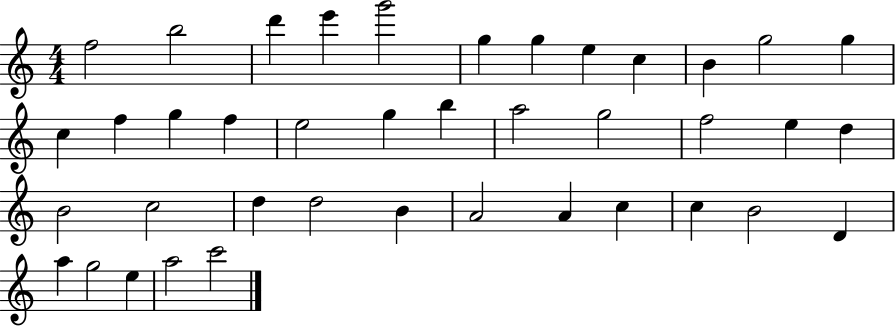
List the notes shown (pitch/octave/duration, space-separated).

F5/h B5/h D6/q E6/q G6/h G5/q G5/q E5/q C5/q B4/q G5/h G5/q C5/q F5/q G5/q F5/q E5/h G5/q B5/q A5/h G5/h F5/h E5/q D5/q B4/h C5/h D5/q D5/h B4/q A4/h A4/q C5/q C5/q B4/h D4/q A5/q G5/h E5/q A5/h C6/h